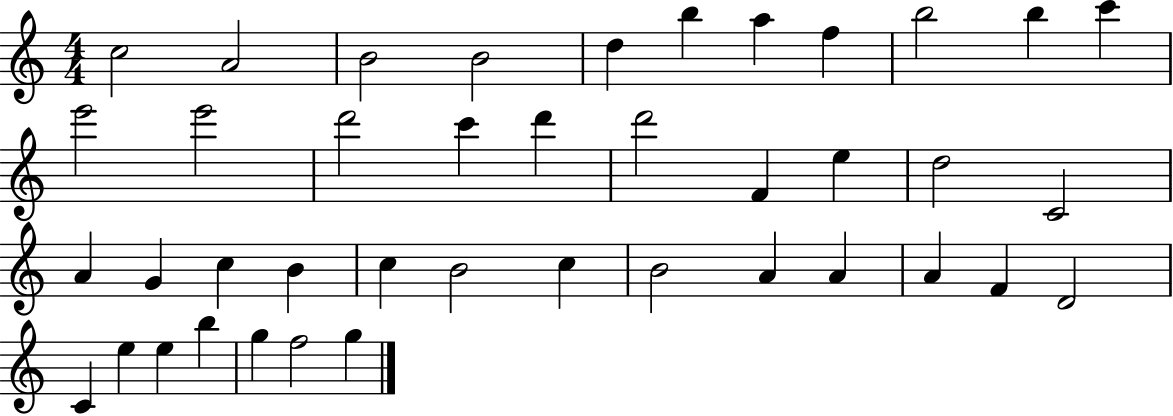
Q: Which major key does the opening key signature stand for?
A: C major